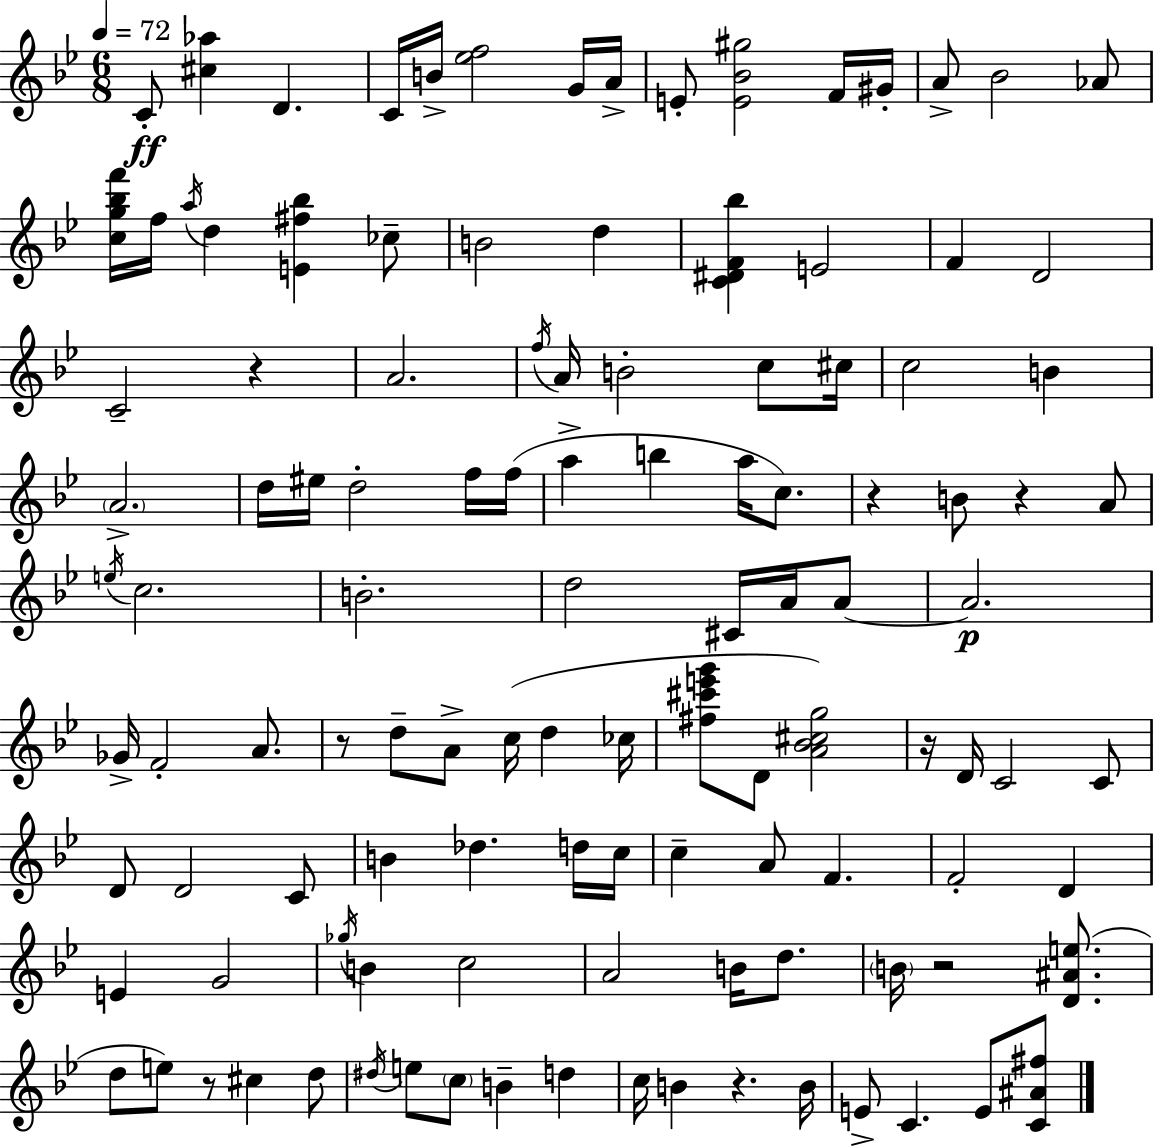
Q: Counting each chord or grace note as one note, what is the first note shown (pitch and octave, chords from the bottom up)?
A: C4